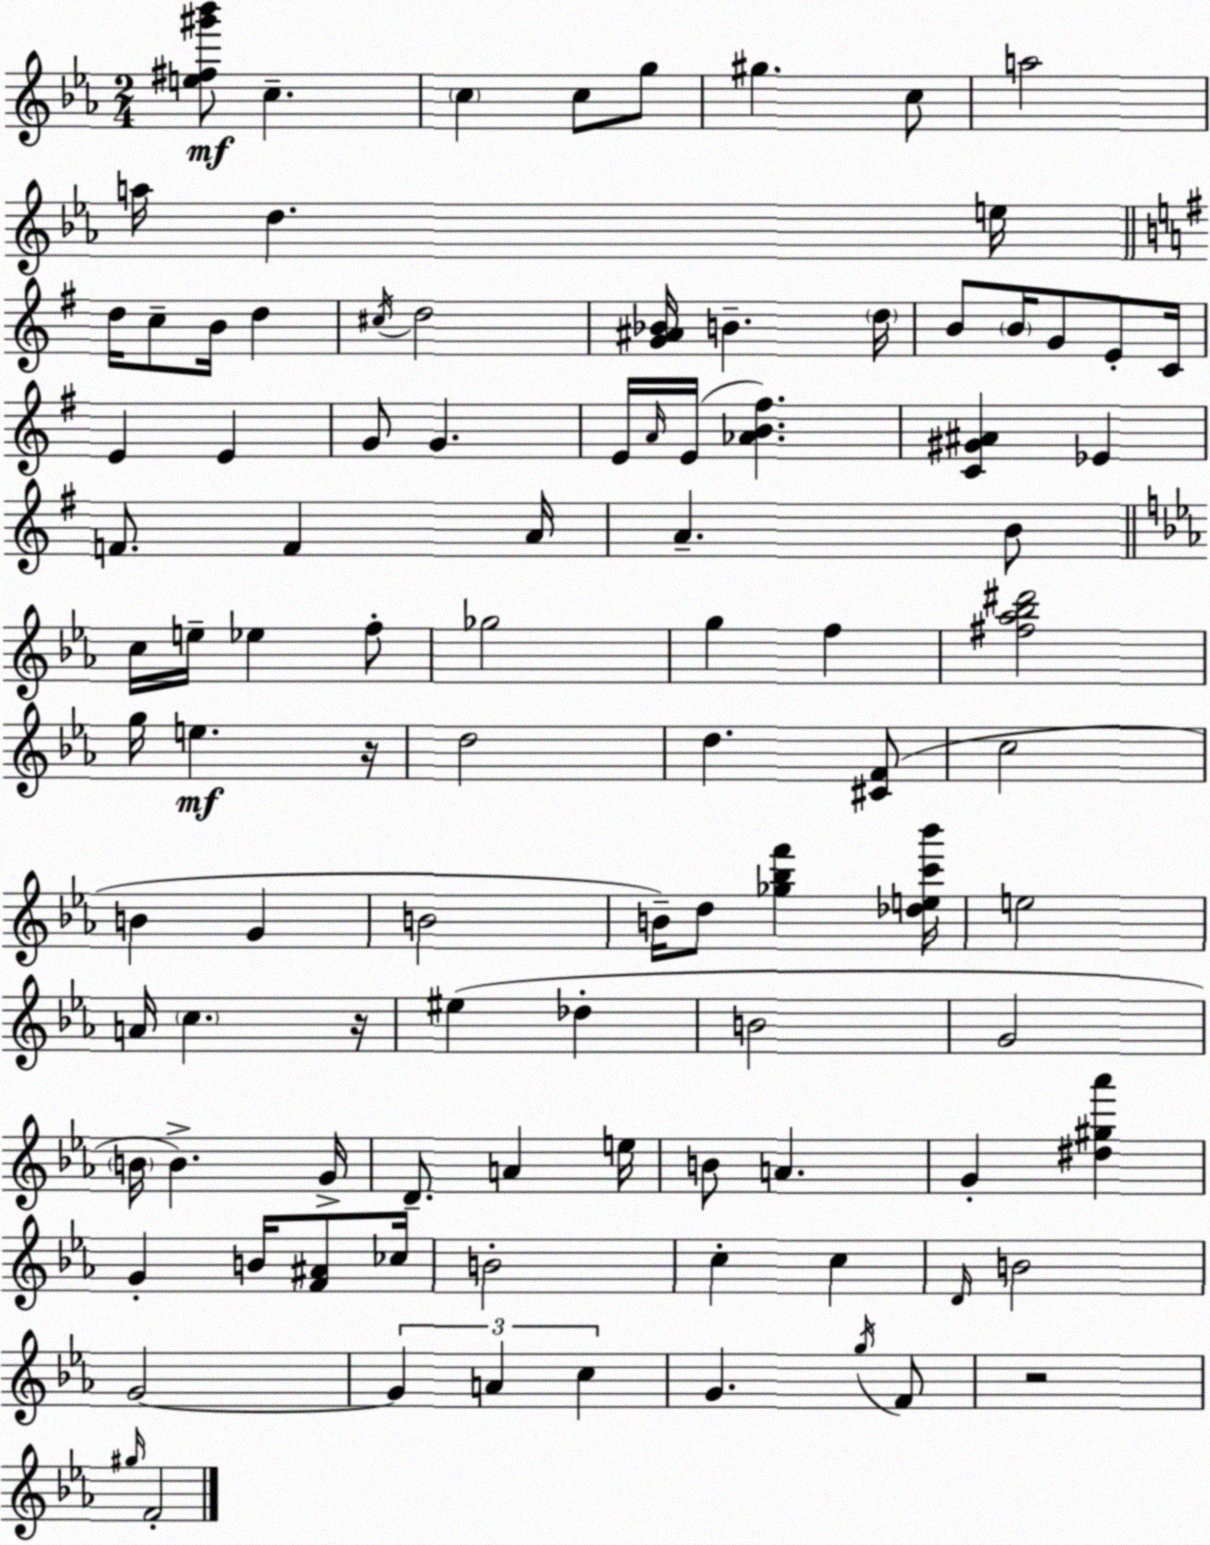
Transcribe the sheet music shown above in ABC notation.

X:1
T:
M:2/4
L:1/8
K:Eb
!mf![=e^f^g'b'] !tenuto!c3 | c2 c g | ^g3 c | =a4 |
=a/2 d3 =e/2 ||
K:G
d/2 !tenuto!c B/2 d2 | {/^c/2} d4 | [G^A_B]/2 !tenuto!=B3 d/2 | B B/2 G .E C/2 |
E2 E2 | G G3 | E/2 {A/2} (E/2 [_ABf]3) | [C^G^A]2 _E2 |
=F3/2 =F2 A/2 | !tenuto!A3 B ||
K:Eb
c/2 !tenuto!=e/2 _e2 .f | _g4 | g2 f2 | [^fab^d']4 |
g/2 !mf!=e3 z/2 | d4 | d3 ([^CF] | c4 |
=B2 G2 | =B4 | !tenuto!=B/2) d [_g_bf']2 [_d=ec'_b']/2 | =e4 |
=A/2 c3 z/2 | (^e2 ._d2 | =B4 | G4 |
=B/2 !accent!=B3) !accent!G/2 | !tenuto!D3/2 =A2 =e/2 | =B =A3 | .G2 [^d^ga']2 |
.G2 =B/2 [F^A] _c/2 | .=B4 | .c2 c2 | {D/2} =B4 |
G4- | (3G2 =A2 c2 | G3 {/g/2} F | z4 |
{^g/2} .F4 |]